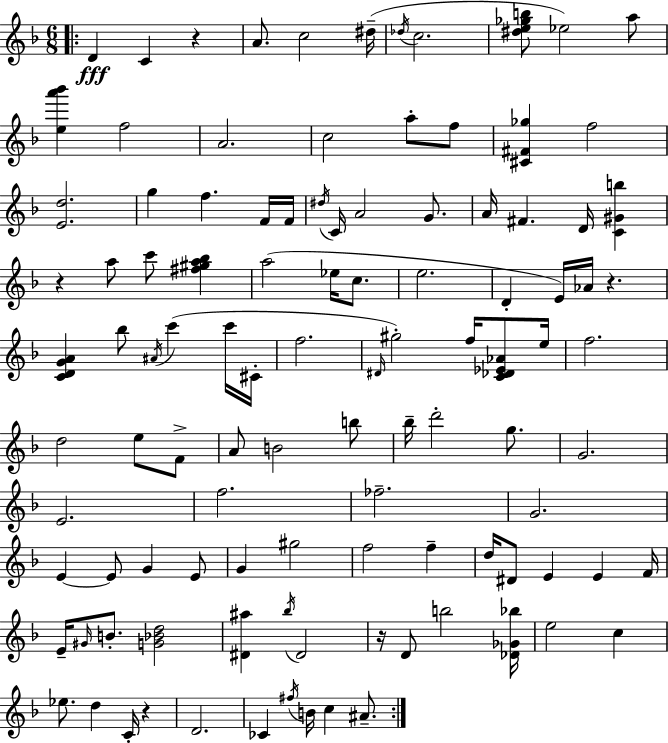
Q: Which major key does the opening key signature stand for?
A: F major